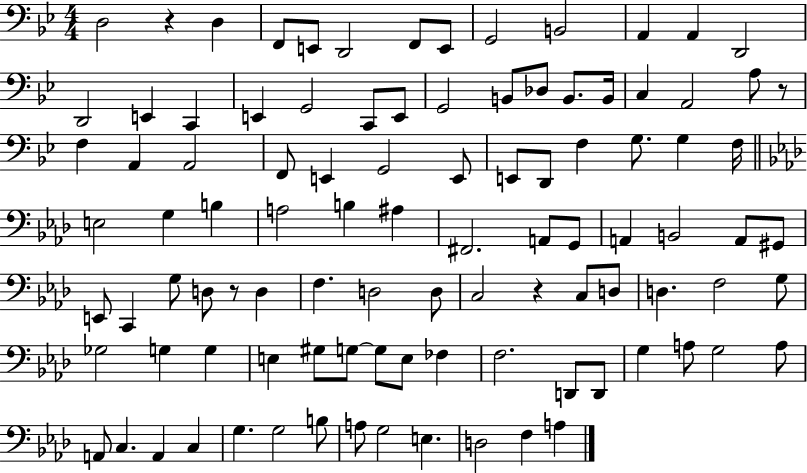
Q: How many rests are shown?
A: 4